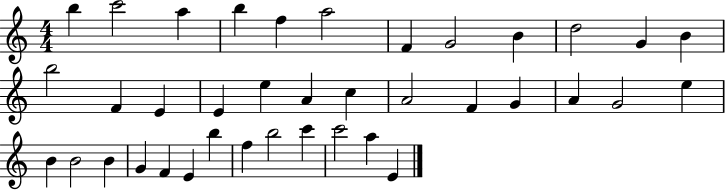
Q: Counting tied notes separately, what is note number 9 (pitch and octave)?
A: B4